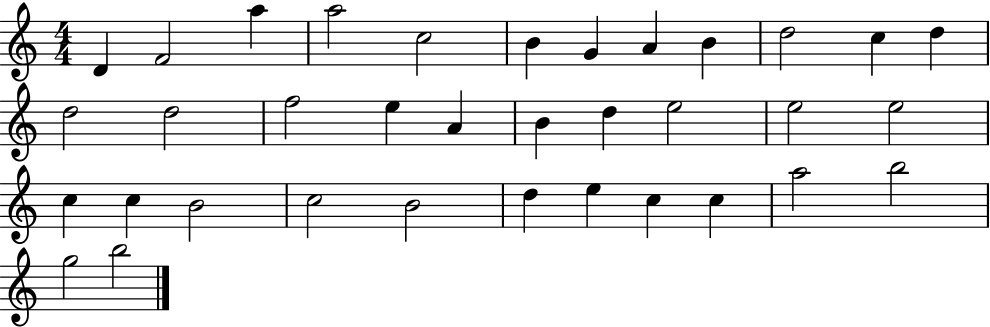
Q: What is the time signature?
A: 4/4